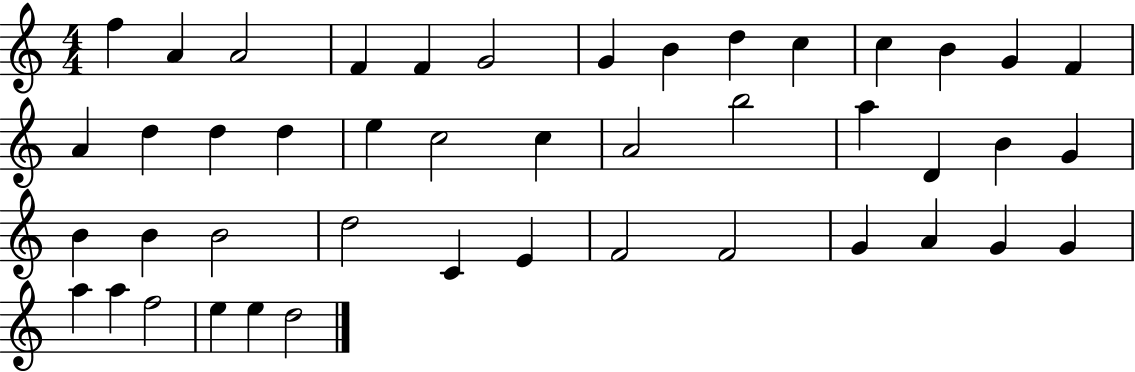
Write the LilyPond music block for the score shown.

{
  \clef treble
  \numericTimeSignature
  \time 4/4
  \key c \major
  f''4 a'4 a'2 | f'4 f'4 g'2 | g'4 b'4 d''4 c''4 | c''4 b'4 g'4 f'4 | \break a'4 d''4 d''4 d''4 | e''4 c''2 c''4 | a'2 b''2 | a''4 d'4 b'4 g'4 | \break b'4 b'4 b'2 | d''2 c'4 e'4 | f'2 f'2 | g'4 a'4 g'4 g'4 | \break a''4 a''4 f''2 | e''4 e''4 d''2 | \bar "|."
}